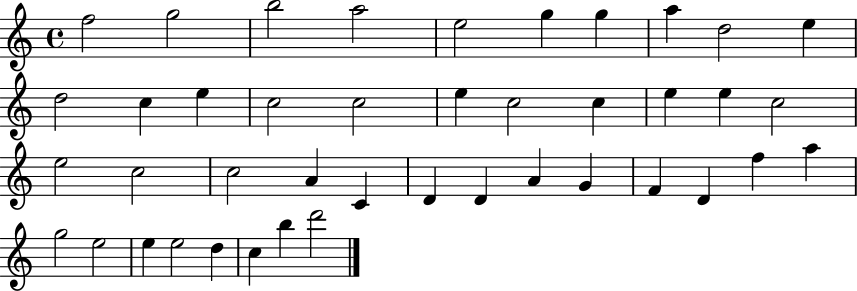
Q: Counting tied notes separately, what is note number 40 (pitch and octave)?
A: C5